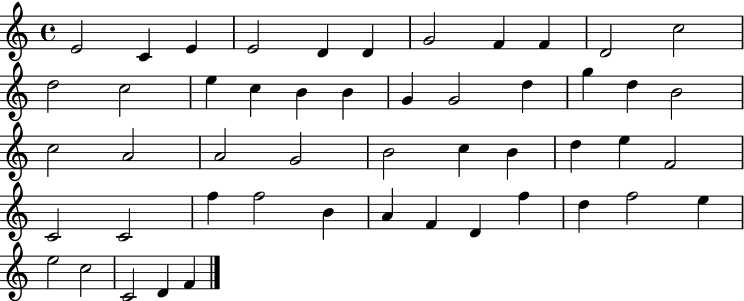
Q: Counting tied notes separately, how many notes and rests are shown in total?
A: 50